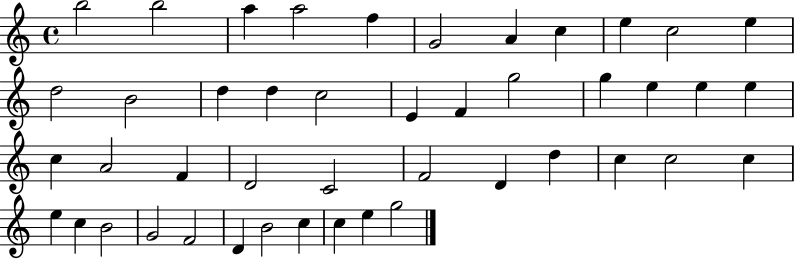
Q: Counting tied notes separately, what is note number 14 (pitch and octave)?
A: D5